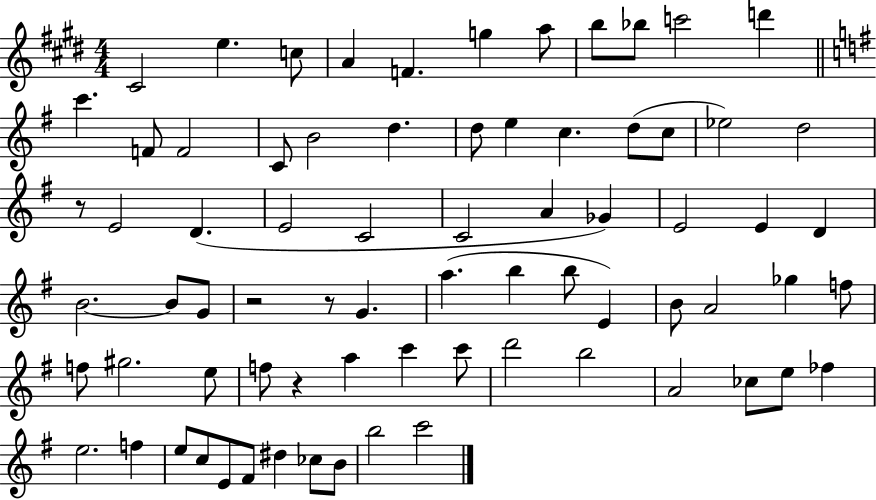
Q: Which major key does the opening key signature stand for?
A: E major